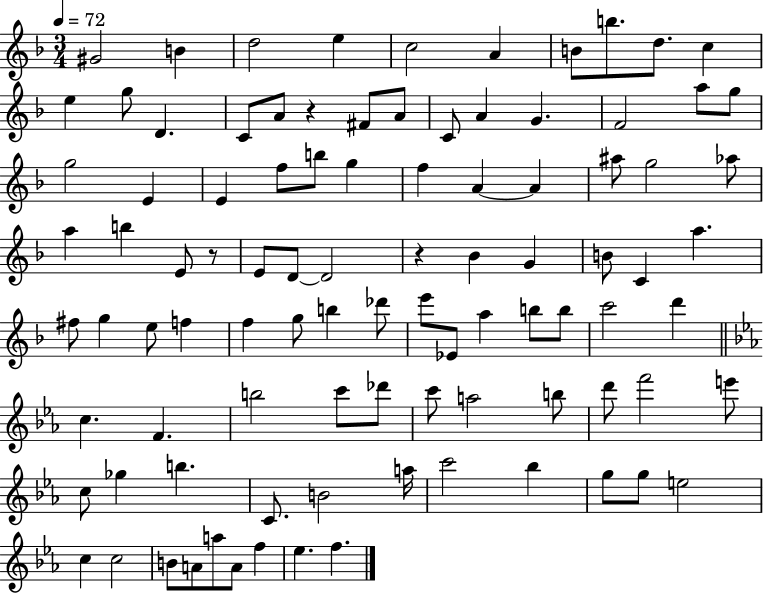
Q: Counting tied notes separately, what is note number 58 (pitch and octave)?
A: B5